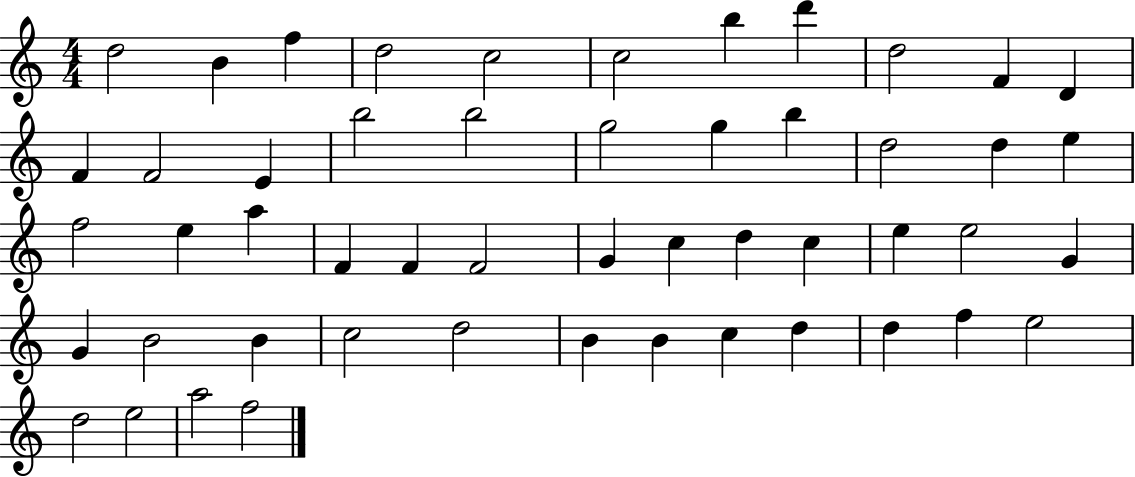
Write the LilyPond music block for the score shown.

{
  \clef treble
  \numericTimeSignature
  \time 4/4
  \key c \major
  d''2 b'4 f''4 | d''2 c''2 | c''2 b''4 d'''4 | d''2 f'4 d'4 | \break f'4 f'2 e'4 | b''2 b''2 | g''2 g''4 b''4 | d''2 d''4 e''4 | \break f''2 e''4 a''4 | f'4 f'4 f'2 | g'4 c''4 d''4 c''4 | e''4 e''2 g'4 | \break g'4 b'2 b'4 | c''2 d''2 | b'4 b'4 c''4 d''4 | d''4 f''4 e''2 | \break d''2 e''2 | a''2 f''2 | \bar "|."
}